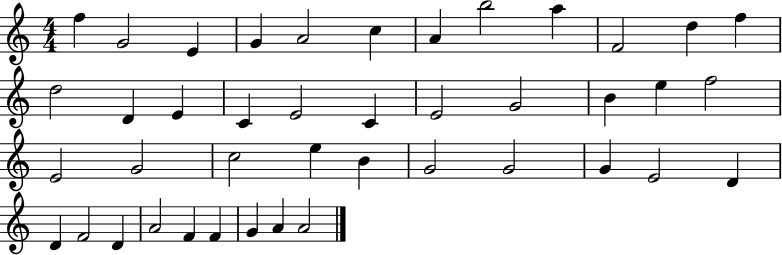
{
  \clef treble
  \numericTimeSignature
  \time 4/4
  \key c \major
  f''4 g'2 e'4 | g'4 a'2 c''4 | a'4 b''2 a''4 | f'2 d''4 f''4 | \break d''2 d'4 e'4 | c'4 e'2 c'4 | e'2 g'2 | b'4 e''4 f''2 | \break e'2 g'2 | c''2 e''4 b'4 | g'2 g'2 | g'4 e'2 d'4 | \break d'4 f'2 d'4 | a'2 f'4 f'4 | g'4 a'4 a'2 | \bar "|."
}